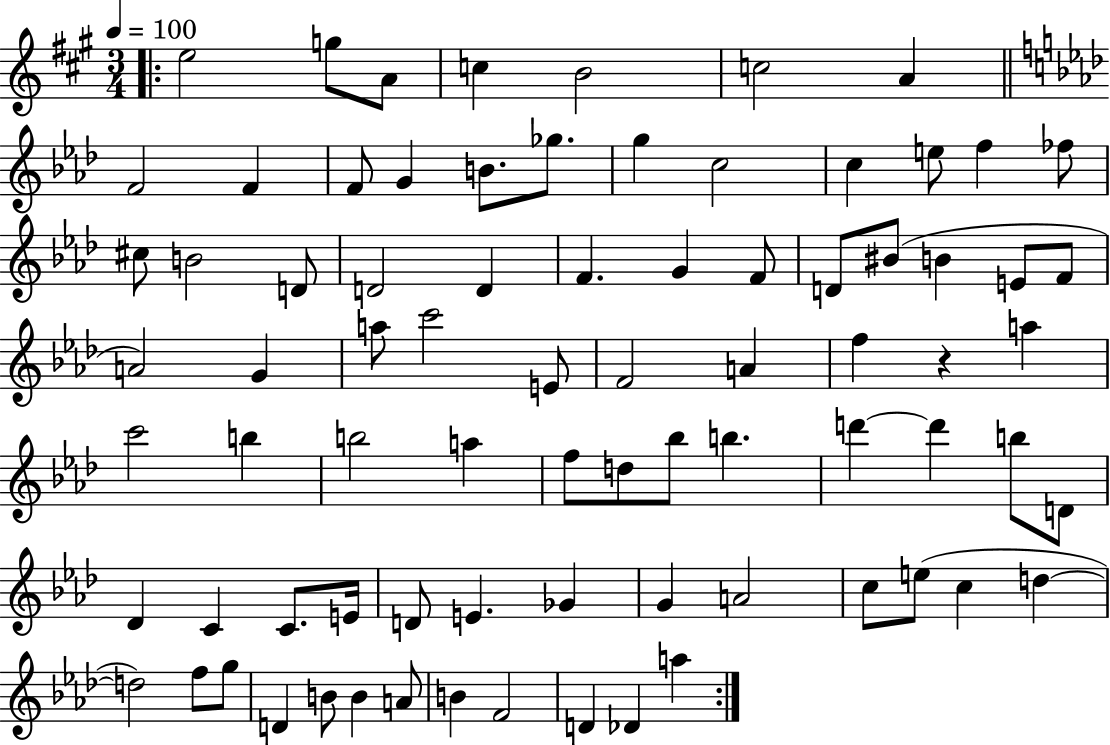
E5/h G5/e A4/e C5/q B4/h C5/h A4/q F4/h F4/q F4/e G4/q B4/e. Gb5/e. G5/q C5/h C5/q E5/e F5/q Fb5/e C#5/e B4/h D4/e D4/h D4/q F4/q. G4/q F4/e D4/e B#4/e B4/q E4/e F4/e A4/h G4/q A5/e C6/h E4/e F4/h A4/q F5/q R/q A5/q C6/h B5/q B5/h A5/q F5/e D5/e Bb5/e B5/q. D6/q D6/q B5/e D4/e Db4/q C4/q C4/e. E4/s D4/e E4/q. Gb4/q G4/q A4/h C5/e E5/e C5/q D5/q D5/h F5/e G5/e D4/q B4/e B4/q A4/e B4/q F4/h D4/q Db4/q A5/q